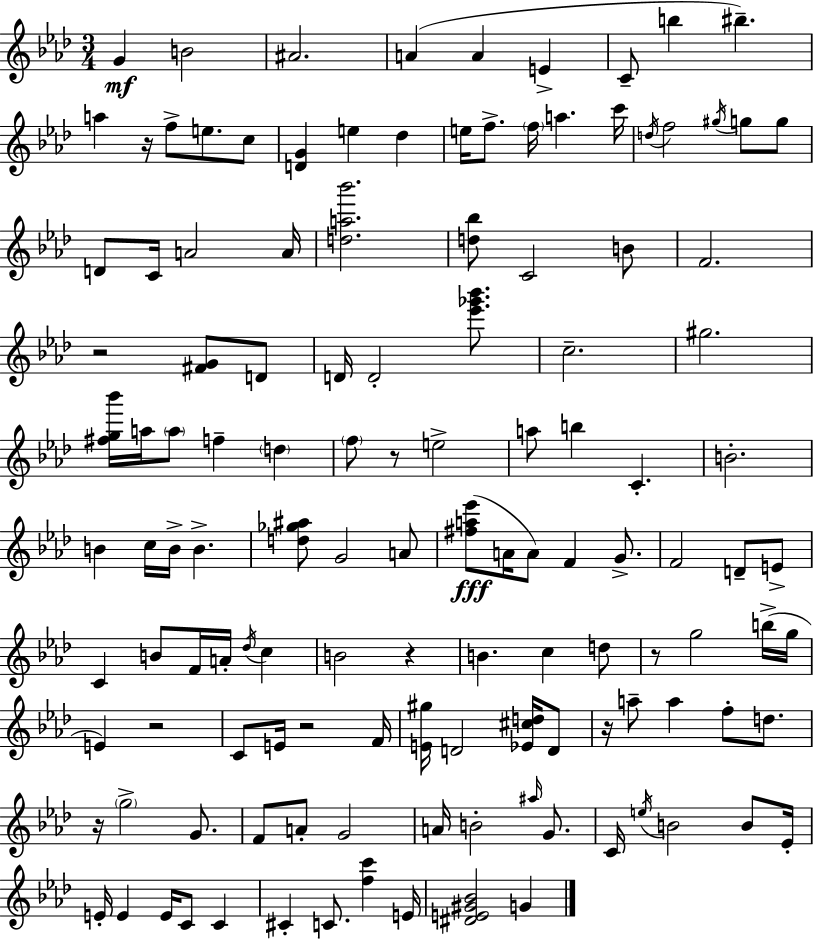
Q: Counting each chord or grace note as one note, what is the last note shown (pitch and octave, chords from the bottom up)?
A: G4